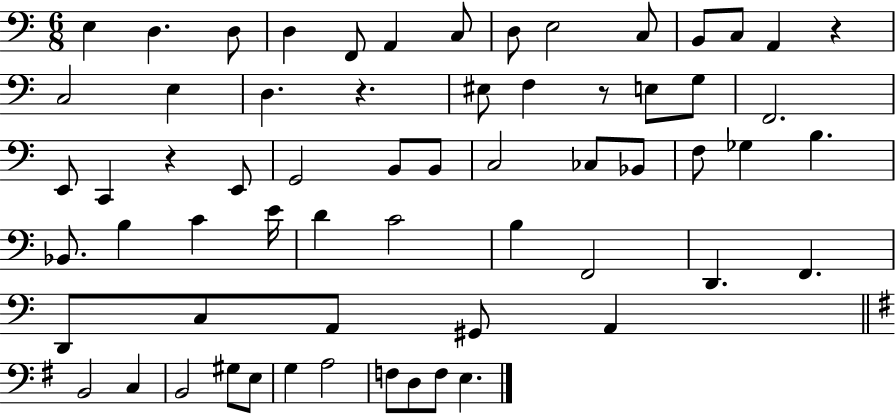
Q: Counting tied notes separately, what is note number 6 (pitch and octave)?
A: A2